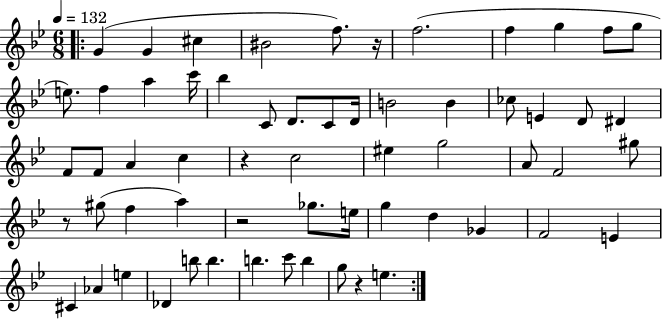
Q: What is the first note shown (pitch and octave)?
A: G4